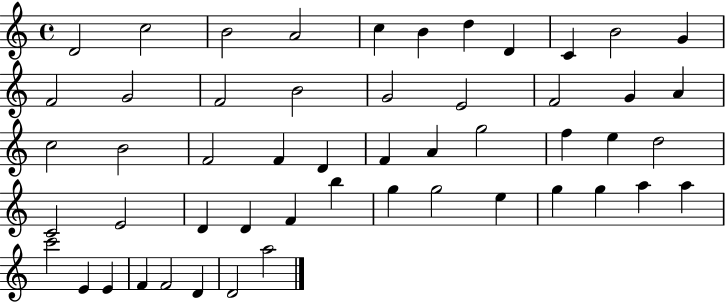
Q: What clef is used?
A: treble